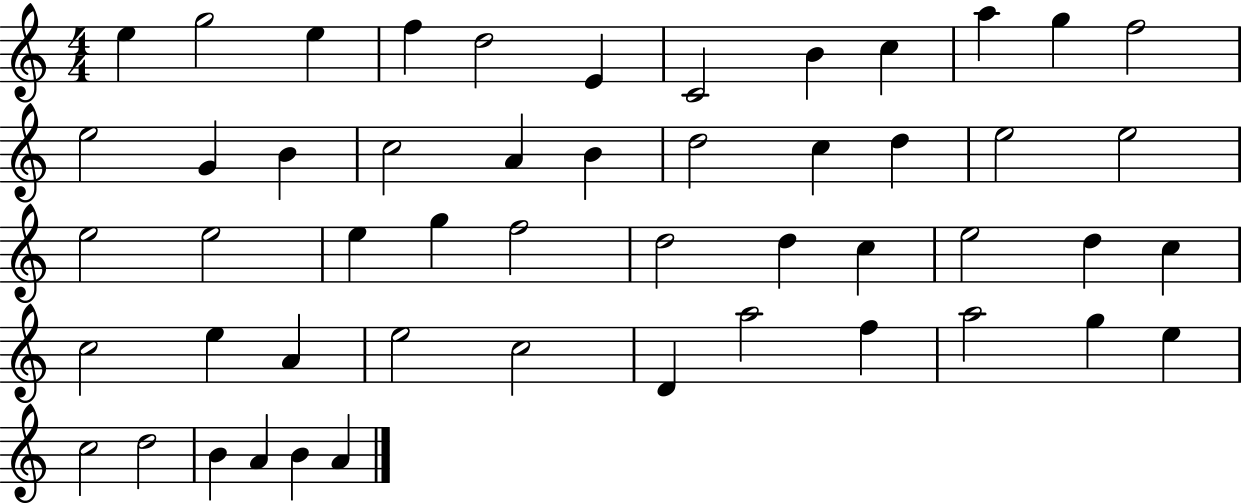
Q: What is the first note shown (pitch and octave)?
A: E5